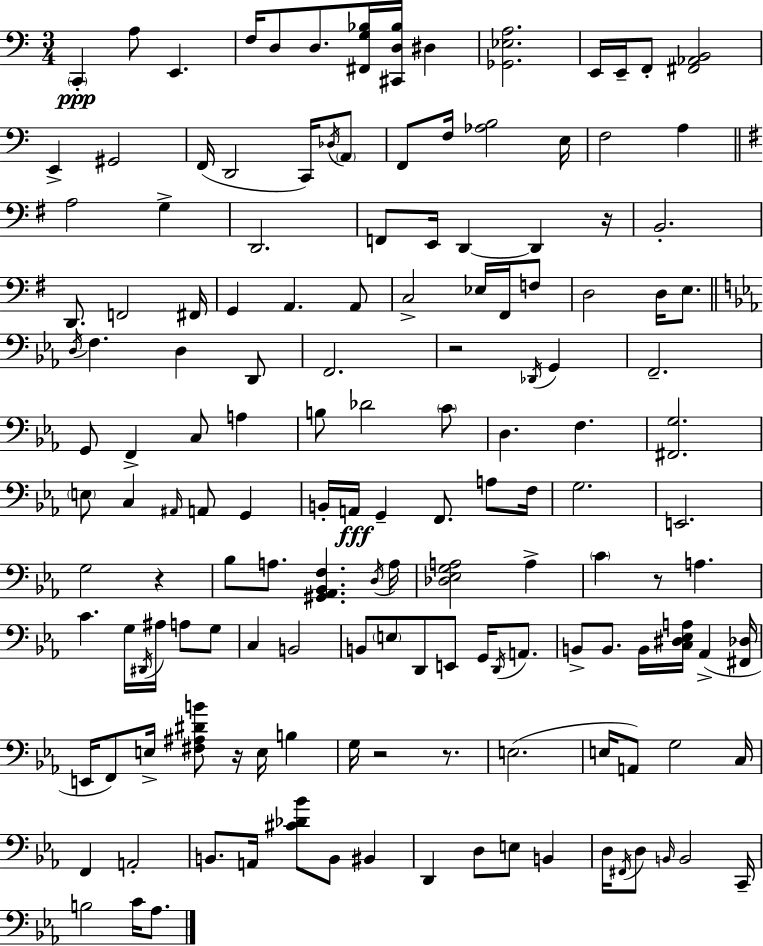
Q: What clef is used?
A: bass